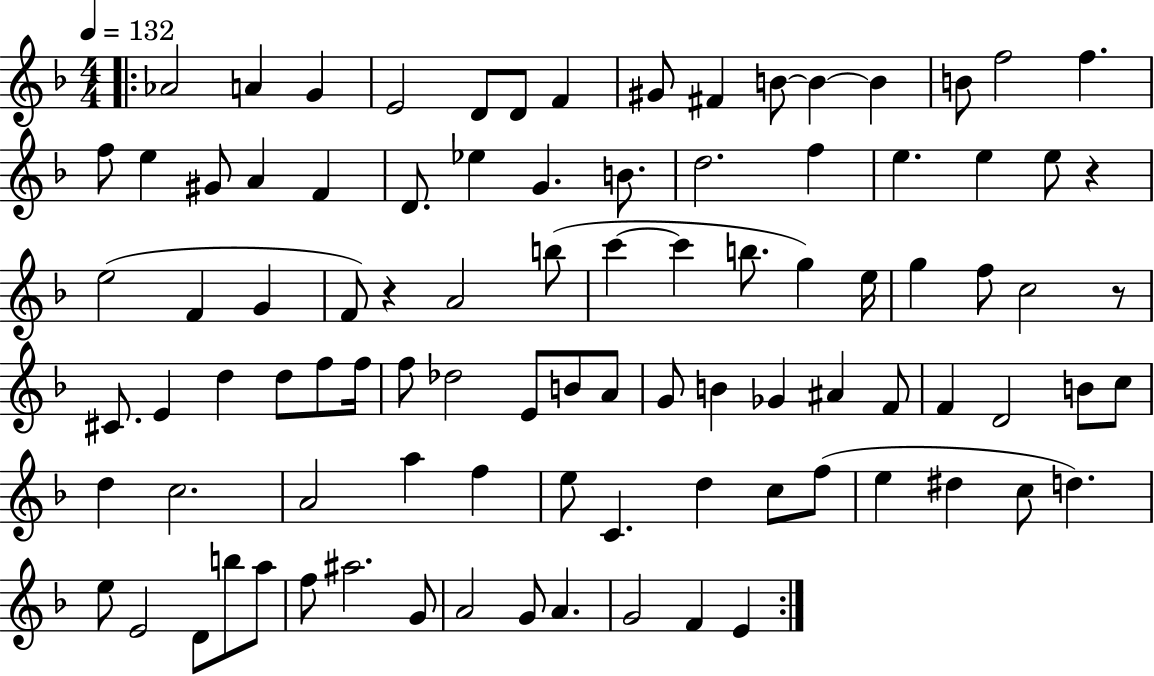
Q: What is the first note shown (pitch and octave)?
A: Ab4